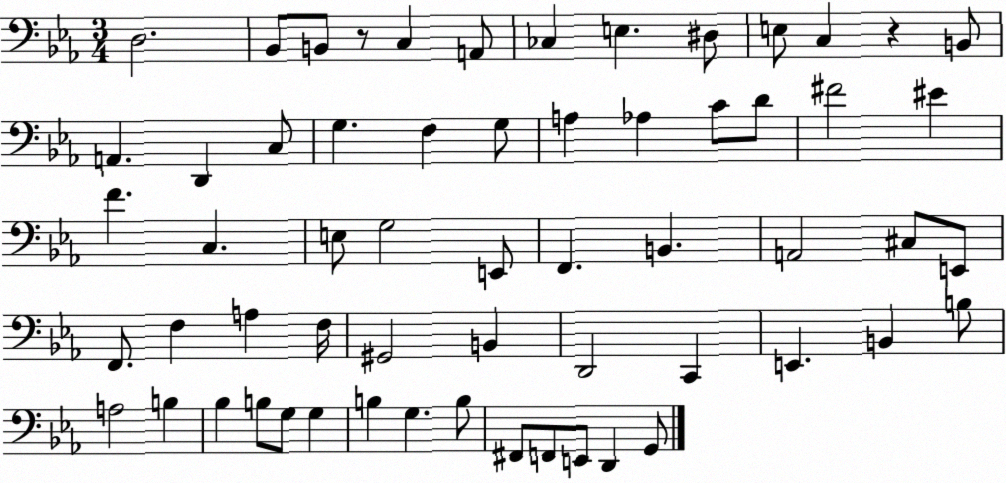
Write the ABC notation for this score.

X:1
T:
M:3/4
L:1/8
K:Eb clef=bass
D,6 | B,, =B,, z C,2 =A,, | _C,2 =E,3 ^D, | =E, C,2 z2 =B,, |
=A,,3 D,,2 C, | G,3 F,2 G, | =A,2 _A,2 C D | ^F4 ^E2 |
F3 C,3 | =E, G,4 =E,, | F,,3 =B,,3 | =A,,4 ^C, =E,, |
F,,3/2 F,2 =A,2 F,/2 | ^G,,4 =B,,2 | D,,4 C,,2 | =E,,3 =B,,2 =B, |
=A,4 =B,2 | B,2 =B, G, G,2 | =B,2 G,3 =B, | ^F,, =F,, =E,, D,,2 G,, |]